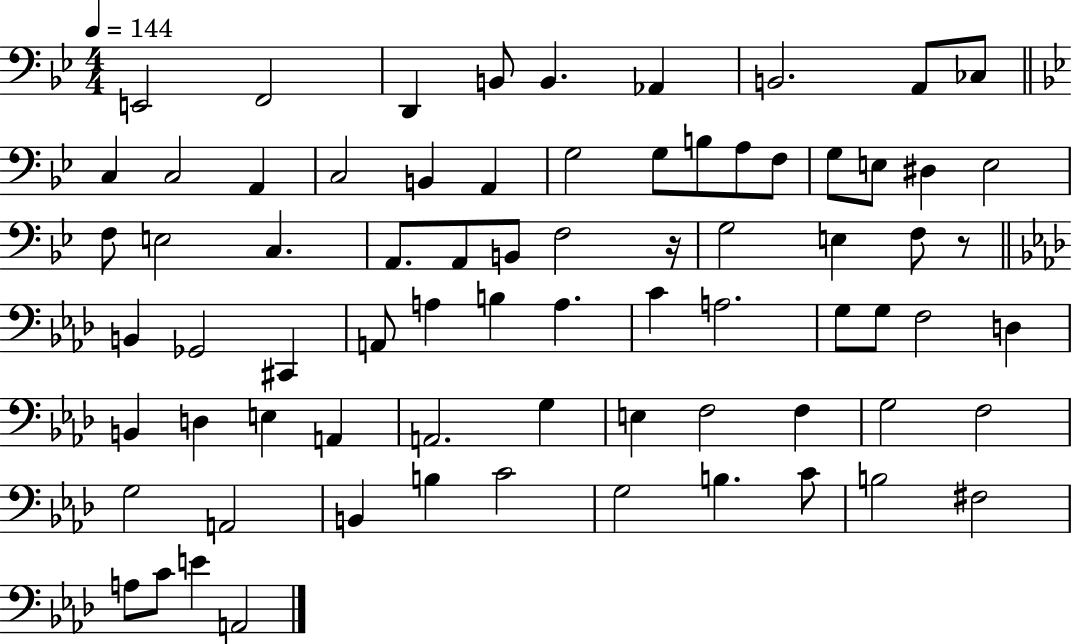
{
  \clef bass
  \numericTimeSignature
  \time 4/4
  \key bes \major
  \tempo 4 = 144
  e,2 f,2 | d,4 b,8 b,4. aes,4 | b,2. a,8 ces8 | \bar "||" \break \key bes \major c4 c2 a,4 | c2 b,4 a,4 | g2 g8 b8 a8 f8 | g8 e8 dis4 e2 | \break f8 e2 c4. | a,8. a,8 b,8 f2 r16 | g2 e4 f8 r8 | \bar "||" \break \key aes \major b,4 ges,2 cis,4 | a,8 a4 b4 a4. | c'4 a2. | g8 g8 f2 d4 | \break b,4 d4 e4 a,4 | a,2. g4 | e4 f2 f4 | g2 f2 | \break g2 a,2 | b,4 b4 c'2 | g2 b4. c'8 | b2 fis2 | \break a8 c'8 e'4 a,2 | \bar "|."
}